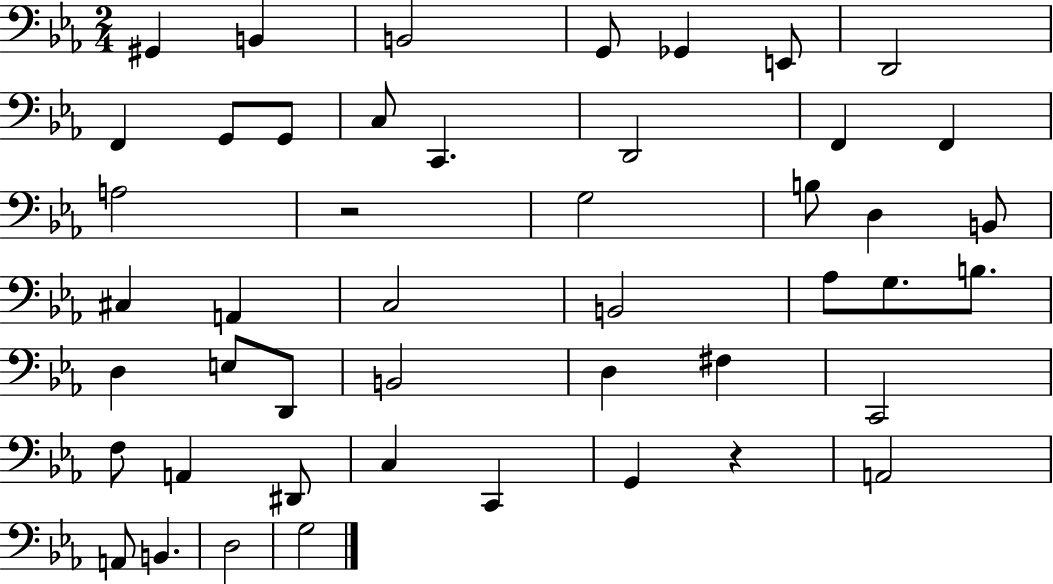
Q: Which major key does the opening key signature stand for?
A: Eb major